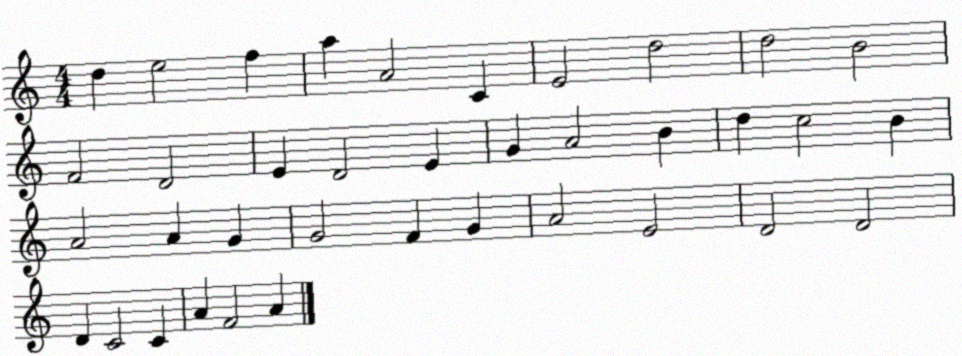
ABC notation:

X:1
T:
M:4/4
L:1/8
K:C
d2 e4 f2 | a2 A4 C2 | E4 d4 | d4 B4 |
F4 D4 | E2 D4 E2 | G2 A4 B2 | d2 c4 B2 |
A4 A2 G2 | G4 F2 G2 | A4 E4 | D4 D4 |
D2 C4 C2 | A2 F4 A2 |]